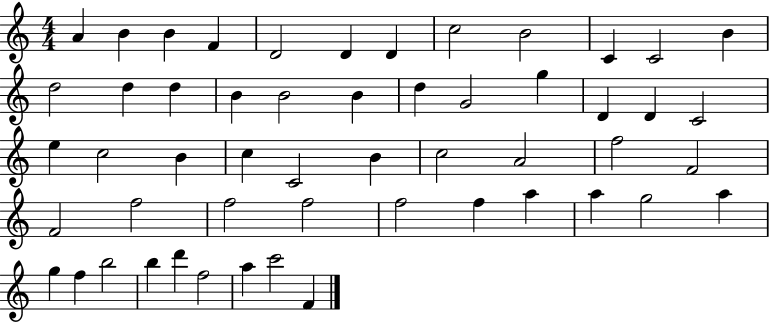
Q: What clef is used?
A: treble